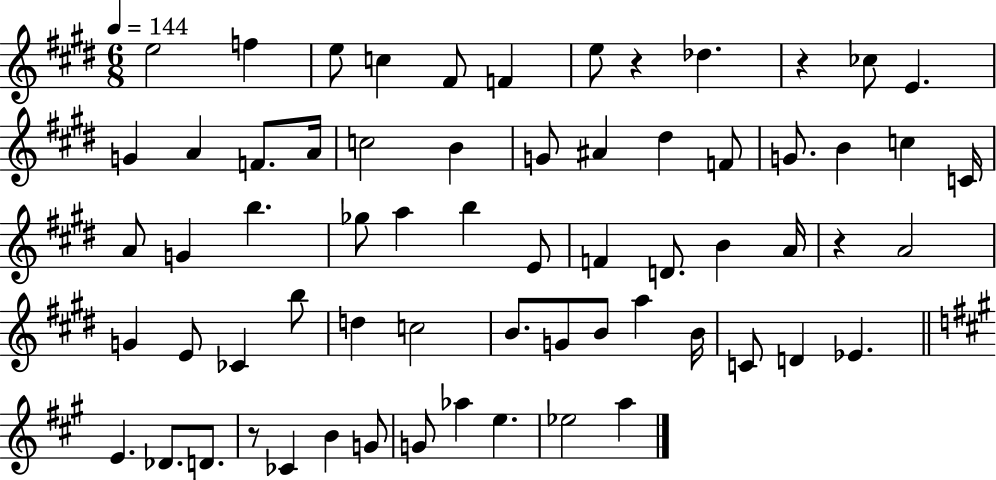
{
  \clef treble
  \numericTimeSignature
  \time 6/8
  \key e \major
  \tempo 4 = 144
  e''2 f''4 | e''8 c''4 fis'8 f'4 | e''8 r4 des''4. | r4 ces''8 e'4. | \break g'4 a'4 f'8. a'16 | c''2 b'4 | g'8 ais'4 dis''4 f'8 | g'8. b'4 c''4 c'16 | \break a'8 g'4 b''4. | ges''8 a''4 b''4 e'8 | f'4 d'8. b'4 a'16 | r4 a'2 | \break g'4 e'8 ces'4 b''8 | d''4 c''2 | b'8. g'8 b'8 a''4 b'16 | c'8 d'4 ees'4. | \break \bar "||" \break \key a \major e'4. des'8. d'8. | r8 ces'4 b'4 g'8 | g'8 aes''4 e''4. | ees''2 a''4 | \break \bar "|."
}